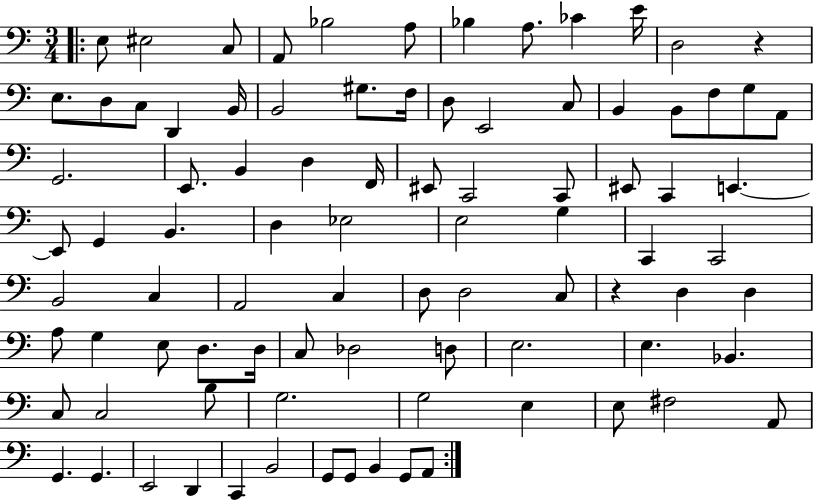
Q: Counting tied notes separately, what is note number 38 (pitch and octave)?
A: E2